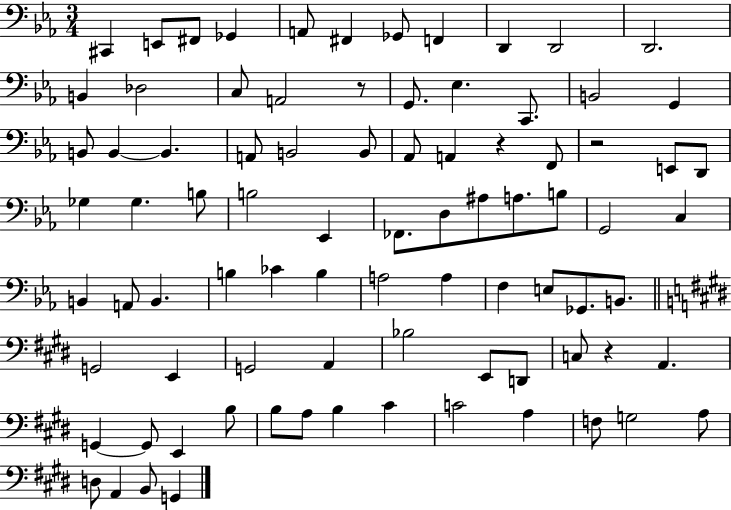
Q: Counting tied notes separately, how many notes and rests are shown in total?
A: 85